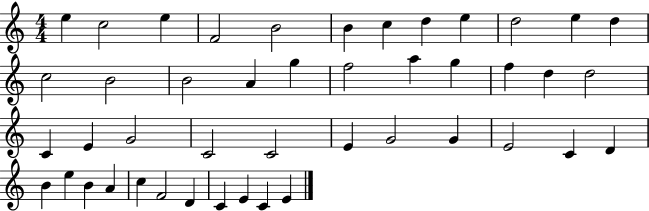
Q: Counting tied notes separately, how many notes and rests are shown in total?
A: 45